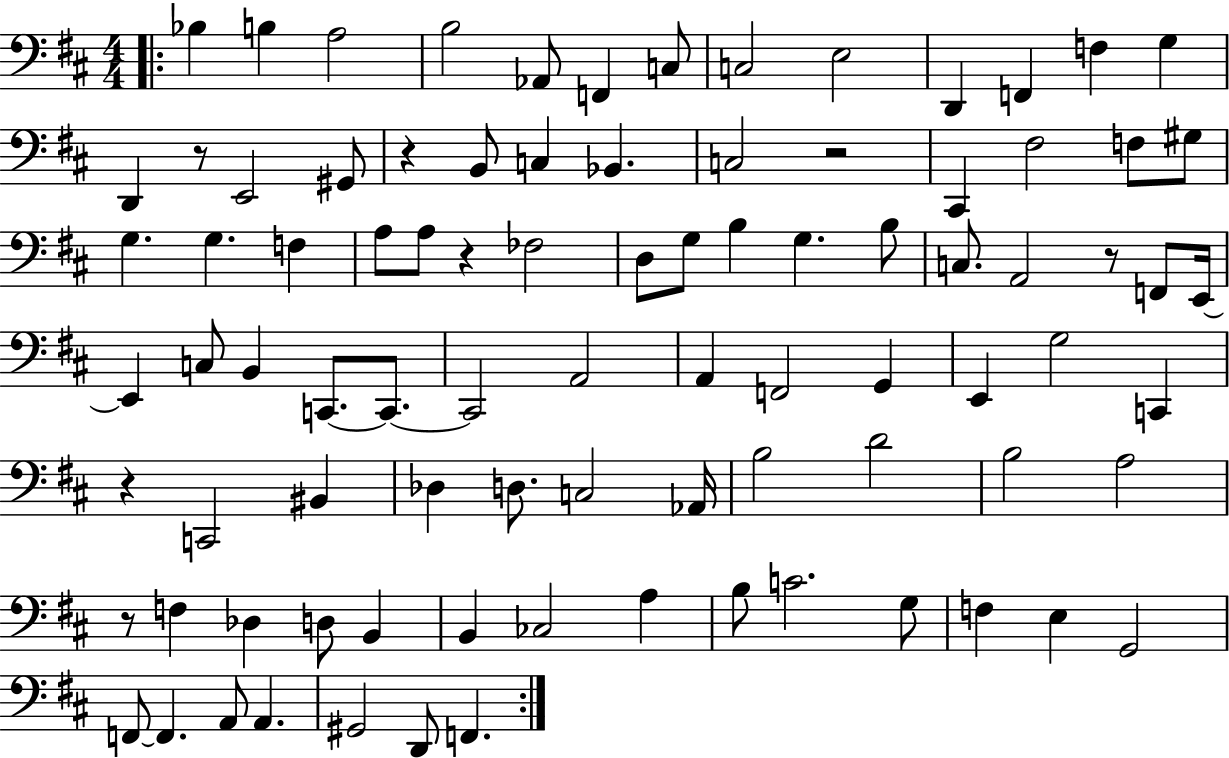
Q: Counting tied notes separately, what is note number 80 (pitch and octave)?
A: G#2